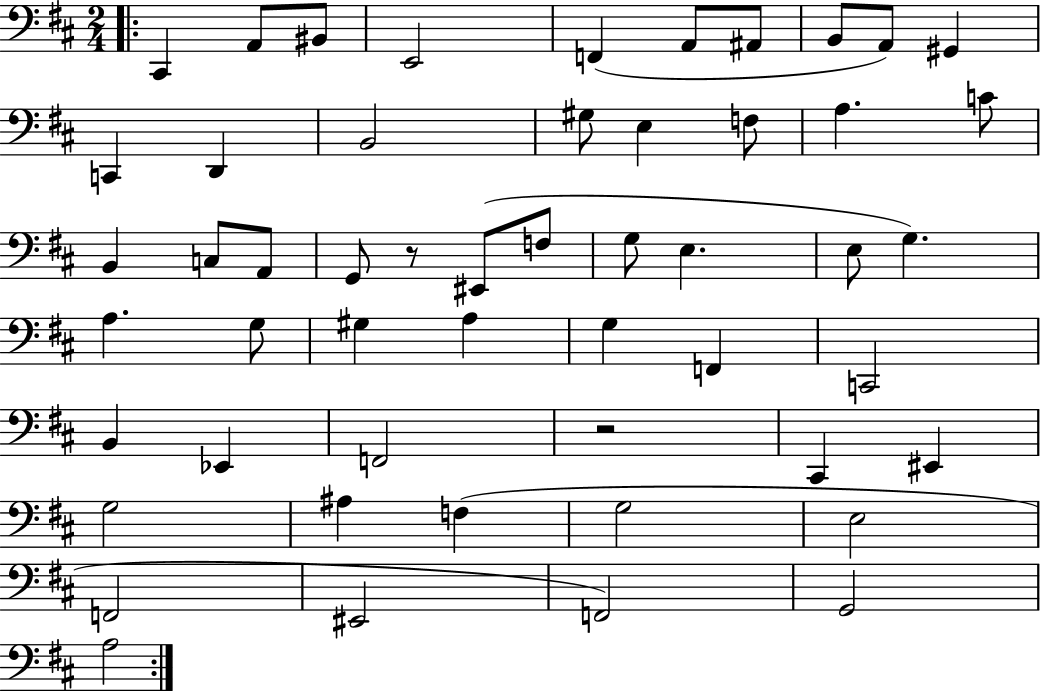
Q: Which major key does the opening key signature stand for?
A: D major